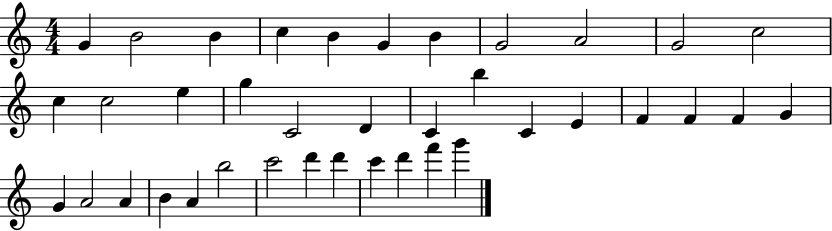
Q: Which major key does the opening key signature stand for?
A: C major